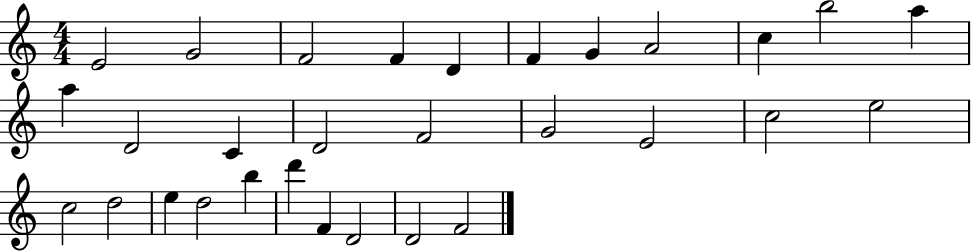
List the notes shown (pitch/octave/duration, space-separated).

E4/h G4/h F4/h F4/q D4/q F4/q G4/q A4/h C5/q B5/h A5/q A5/q D4/h C4/q D4/h F4/h G4/h E4/h C5/h E5/h C5/h D5/h E5/q D5/h B5/q D6/q F4/q D4/h D4/h F4/h